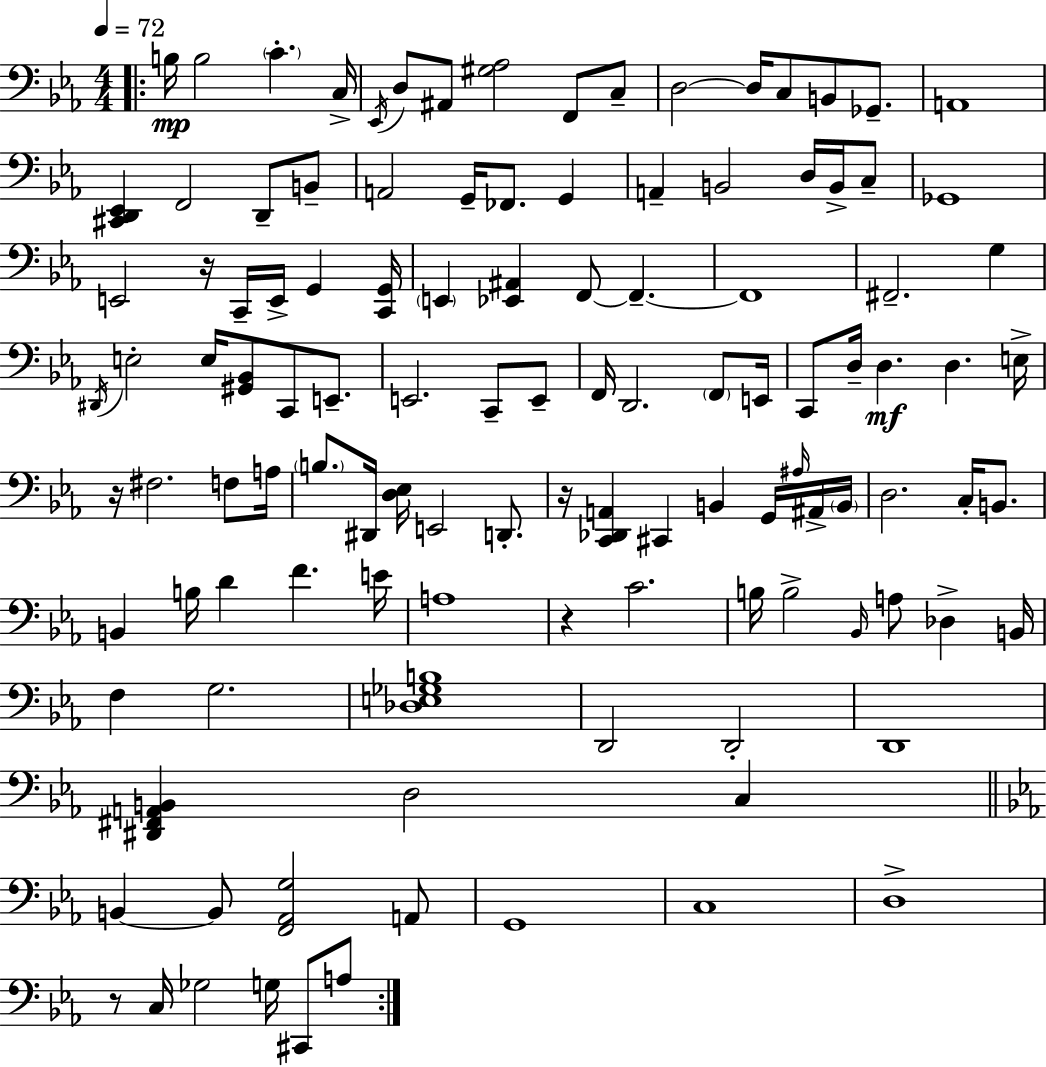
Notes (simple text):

B3/s B3/h C4/q. C3/s {Eb2/s} D3/e A#2/e [G#3,Ab3]/h F2/e C3/e D3/h D3/s C3/e B2/e Gb2/e. A2/w [C#2,D2,Eb2]/q F2/h D2/e B2/e A2/h G2/s Fb2/e. G2/q A2/q B2/h D3/s B2/s C3/e Gb2/w E2/h R/s C2/s E2/s G2/q [C2,G2]/s E2/q [Eb2,A#2]/q F2/e F2/q. F2/w F#2/h. G3/q {D#2/s} E3/h E3/s [G#2,Bb2]/e C2/e E2/e. E2/h. C2/e E2/e F2/s D2/h. F2/e E2/s C2/e D3/s D3/q. D3/q. E3/s R/s F#3/h. F3/e A3/s B3/e. D#2/s [D3,Eb3]/s E2/h D2/e. R/s [C2,Db2,A2]/q C#2/q B2/q G2/s {A#3/s} A#2/s B2/s D3/h. C3/s B2/e. B2/q B3/s D4/q F4/q. E4/s A3/w R/q C4/h. B3/s B3/h {Bb2/s} A3/e Db3/q B2/s F3/q G3/h. [Db3,E3,Gb3,B3]/w D2/h D2/h D2/w [D#2,F#2,A2,B2]/q D3/h C3/q B2/q B2/e [F2,Ab2,G3]/h A2/e G2/w C3/w D3/w R/e C3/s Gb3/h G3/s C#2/e A3/e